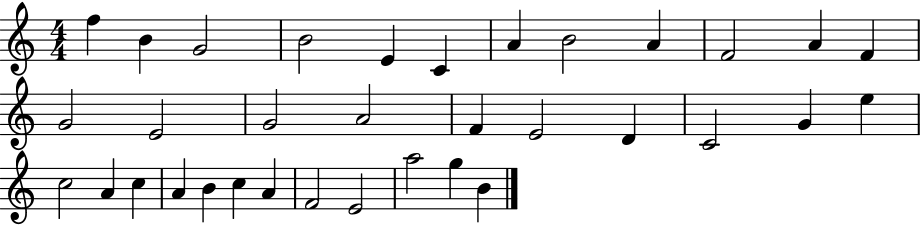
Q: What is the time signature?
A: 4/4